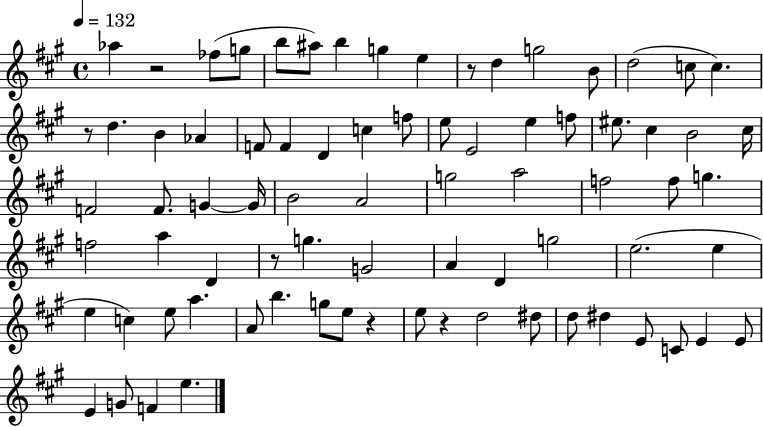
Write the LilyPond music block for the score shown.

{
  \clef treble
  \time 4/4
  \defaultTimeSignature
  \key a \major
  \tempo 4 = 132
  aes''4 r2 fes''8( g''8 | b''8 ais''8) b''4 g''4 e''4 | r8 d''4 g''2 b'8 | d''2( c''8 c''4.) | \break r8 d''4. b'4 aes'4 | f'8 f'4 d'4 c''4 f''8 | e''8 e'2 e''4 f''8 | eis''8. cis''4 b'2 cis''16 | \break f'2 f'8. g'4~ g'16 | b'2 a'2 | g''2 a''2 | f''2 f''8 g''4. | \break f''2 a''4 d'4 | r8 g''4. g'2 | a'4 d'4 g''2 | e''2.( e''4 | \break e''4 c''4) e''8 a''4. | a'8 b''4. g''8 e''8 r4 | e''8 r4 d''2 dis''8 | d''8 dis''4 e'8 c'8 e'4 e'8 | \break e'4 g'8 f'4 e''4. | \bar "|."
}